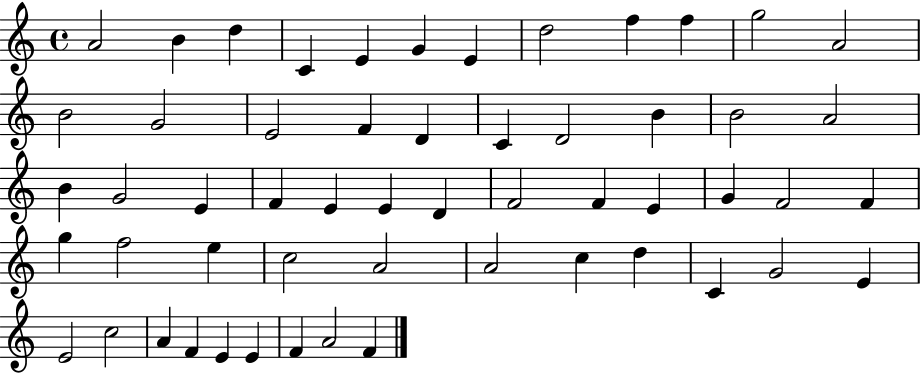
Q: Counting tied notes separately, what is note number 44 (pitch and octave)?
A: C4